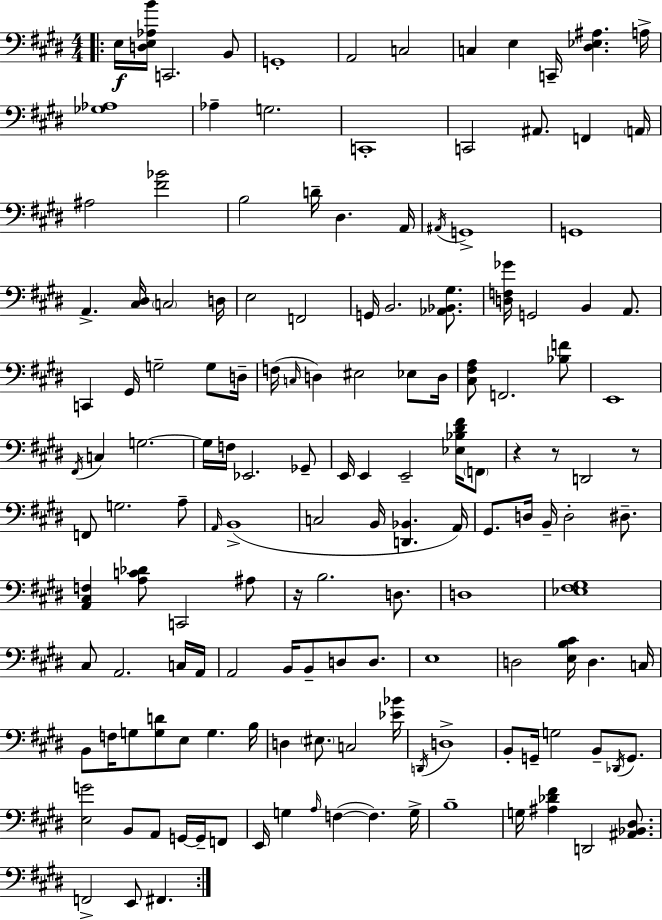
{
  \clef bass
  \numericTimeSignature
  \time 4/4
  \key e \major
  \repeat volta 2 { \bar ".|:" e16\f <d e aes b'>16 c,2. b,8 | g,1-. | a,2 c2 | c4 e4 c,16-- <dis ees ais>4. a16-> | \break <ges aes>1 | aes4-- g2. | c,1-. | c,2 ais,8. f,4 \parenthesize a,16 | \break ais2 <fis' bes'>2 | b2 d'16-- dis4. a,16 | \acciaccatura { ais,16 } g,1-> | g,1 | \break a,4.-> <cis dis>16 \parenthesize c2 d16 | e2 f,2 | g,16 b,2. <aes, bes, gis>8. | <d f ges'>16 g,2 b,4 a,8. | \break c,4 gis,16 g2-- g8 d16-- | f16( \grace { c16 } d4) eis2 ees8 d16 | <cis fis a>8 f,2. <bes f'>8 | e,1 | \break \acciaccatura { fis,16 } c4 g2.~ | g16 f16 ees,2. ges,8-- | e,16 e,4 e,2-- <ees bes dis' fis'>16 \parenthesize f,8 | r4 r8 d,2 r8 | \break f,8 g2. a8-- | \grace { a,16 }( b,1-> | c2 b,16 <d, bes,>4. a,16) | gis,8. d16 b,16-- d2-. dis8.-- | \break <a, cis f>4 <a c' des'>8 c,2 ais8 | r16 b2. d8. | d1 | <ees fis gis>1 | \break cis8 a,2. c16 a,16 | a,2 b,16 b,8-- d8 d8. | e1 | d2 <e b cis'>16 d4. c16 | \break b,8 f16 g8 <g d'>8 e8 g4. b16 | d4 \parenthesize eis8. c2 <ees' bes'>16 | \acciaccatura { d,16 } d1-> | b,8-. g,16-- g2 b,8-- \acciaccatura { des,16 } g,8. | \break <e g'>2 b,8 a,8 g,16~ g,16-- f,8 | e,16 g4 \grace { a16 }( f4~ f4.) g16-> | b1-- | g16 <ais des' fis'>4 d,2 <ais, bes, dis>8. | \break f,2-> e,8 fis,4. | }
}